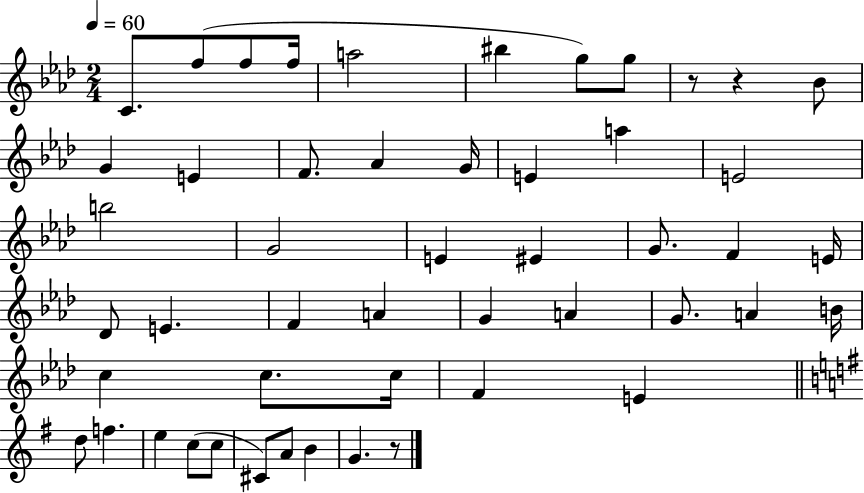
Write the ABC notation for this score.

X:1
T:
M:2/4
L:1/8
Q:1/4=60
K:Ab
C3/2 (f f f/2 | =a4 | ^b2 g) g | z z2 B |
G2 =E2 | F3/2 A2 G/2 | =E2 =a2 | =E4 |
=b4 | G4 | =E2 ^E2 | G3/2 F2 =E/2 |
D =E3 | F2 =A2 | G2 =A2 | G3/2 =A2 =B/2 |
c2 c3/2 c/2 | F2 =E2 ||
K:Em
d =f3 | e2 (c c | ^C) A B2 | G3 z |]